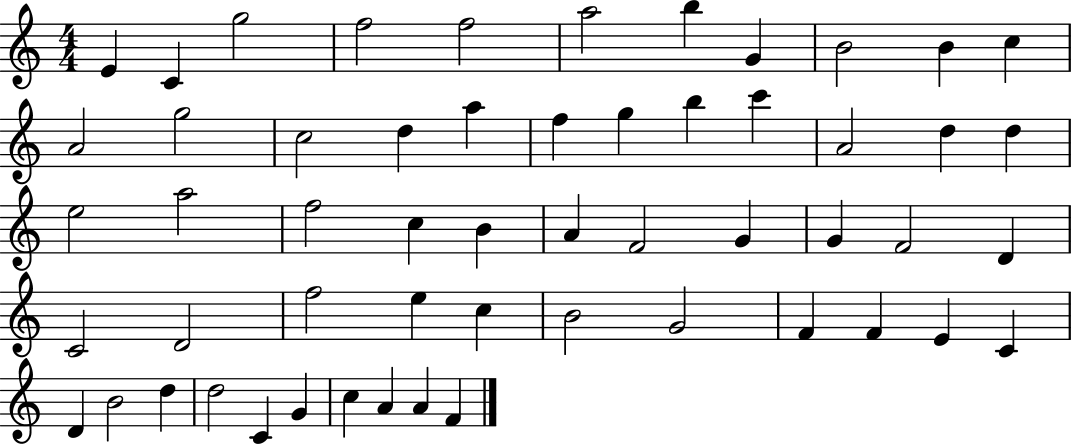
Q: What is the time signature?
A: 4/4